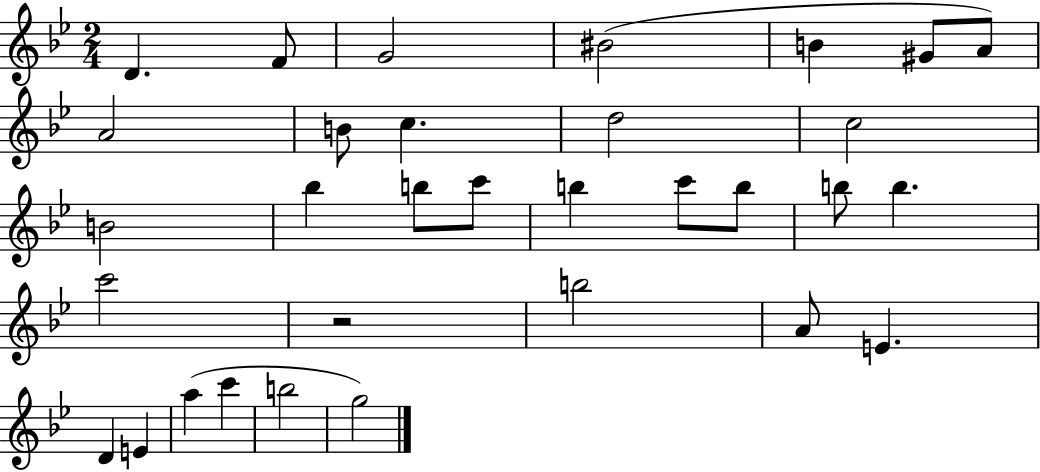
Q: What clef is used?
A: treble